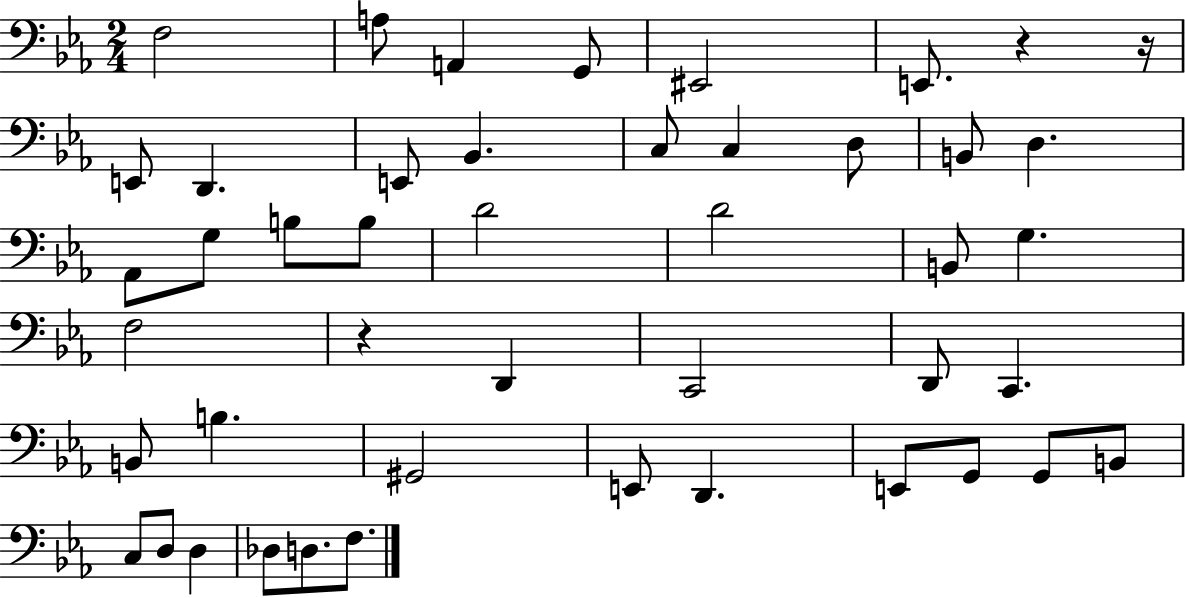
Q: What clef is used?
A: bass